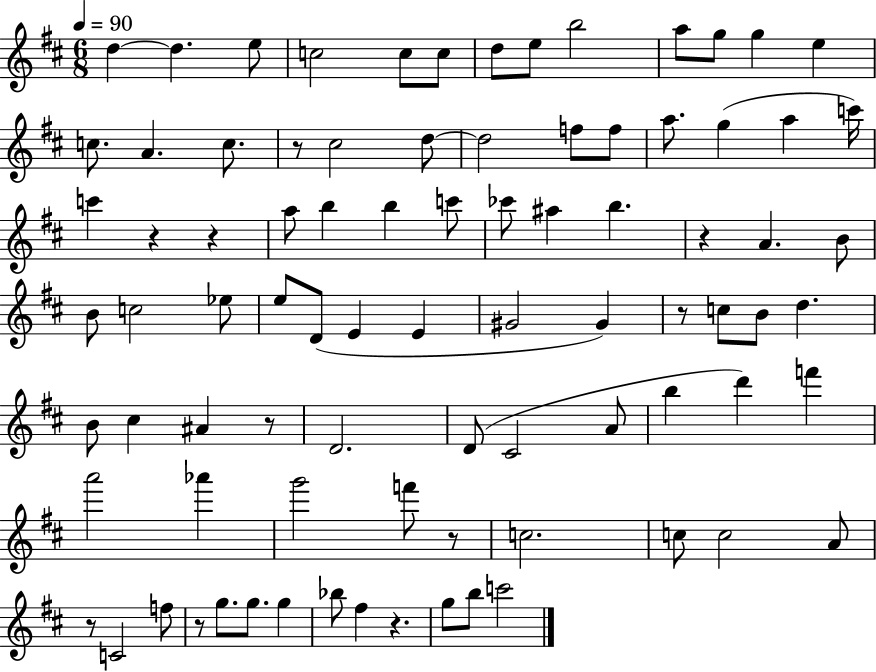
X:1
T:
M:6/8
L:1/8
Q:1/4=90
K:D
d2- d3 e | =c4 =c =c | d e b4 | a g g2 e2 |
=c3/2 A3 =c3/2 | z c4 d- | d4 =f =f | a3/2 (g2 a2 =c'/2) |
=c'2 z2 z2 | a b2 b2 =c' | _c' ^a2 b3 | z2 A3 B |
B =c4 _e | e (D E2 E2 | ^G4 ^G2) | z =c B d3 |
B c2 ^A2 z | D6 | (D C4 A | b2 d'2) =f'2 |
a'4 _a'2 | g'4 =f' z | =c6 | =c =c4 A |
z =C4 =f | z g3/2 g3/2 g2 | _b f2 z3 | g b =c'4 |]